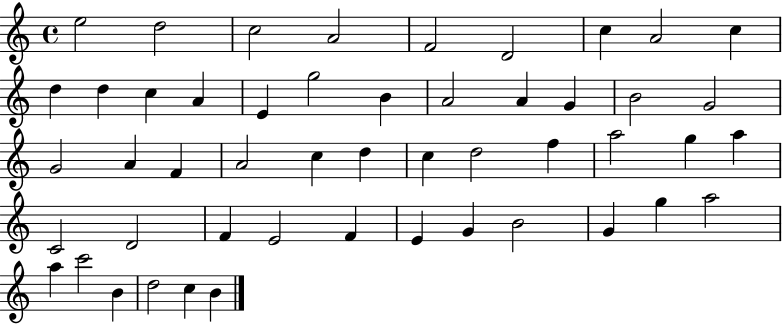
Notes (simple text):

E5/h D5/h C5/h A4/h F4/h D4/h C5/q A4/h C5/q D5/q D5/q C5/q A4/q E4/q G5/h B4/q A4/h A4/q G4/q B4/h G4/h G4/h A4/q F4/q A4/h C5/q D5/q C5/q D5/h F5/q A5/h G5/q A5/q C4/h D4/h F4/q E4/h F4/q E4/q G4/q B4/h G4/q G5/q A5/h A5/q C6/h B4/q D5/h C5/q B4/q